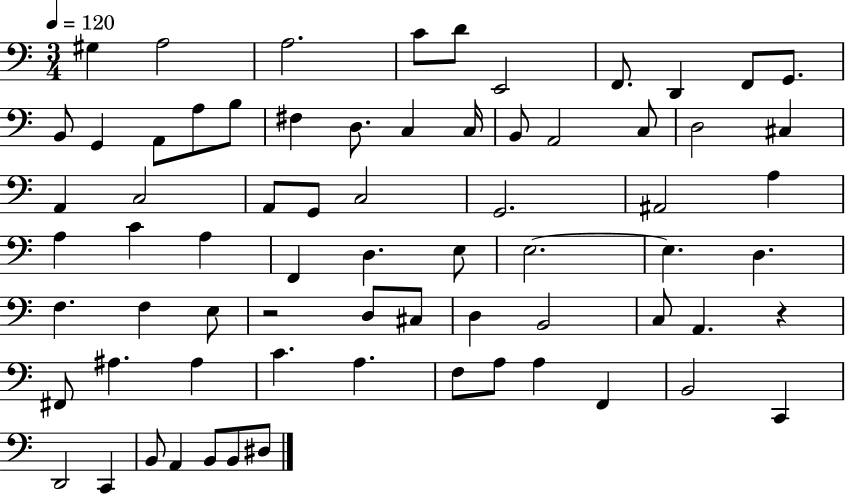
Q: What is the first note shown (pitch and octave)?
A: G#3